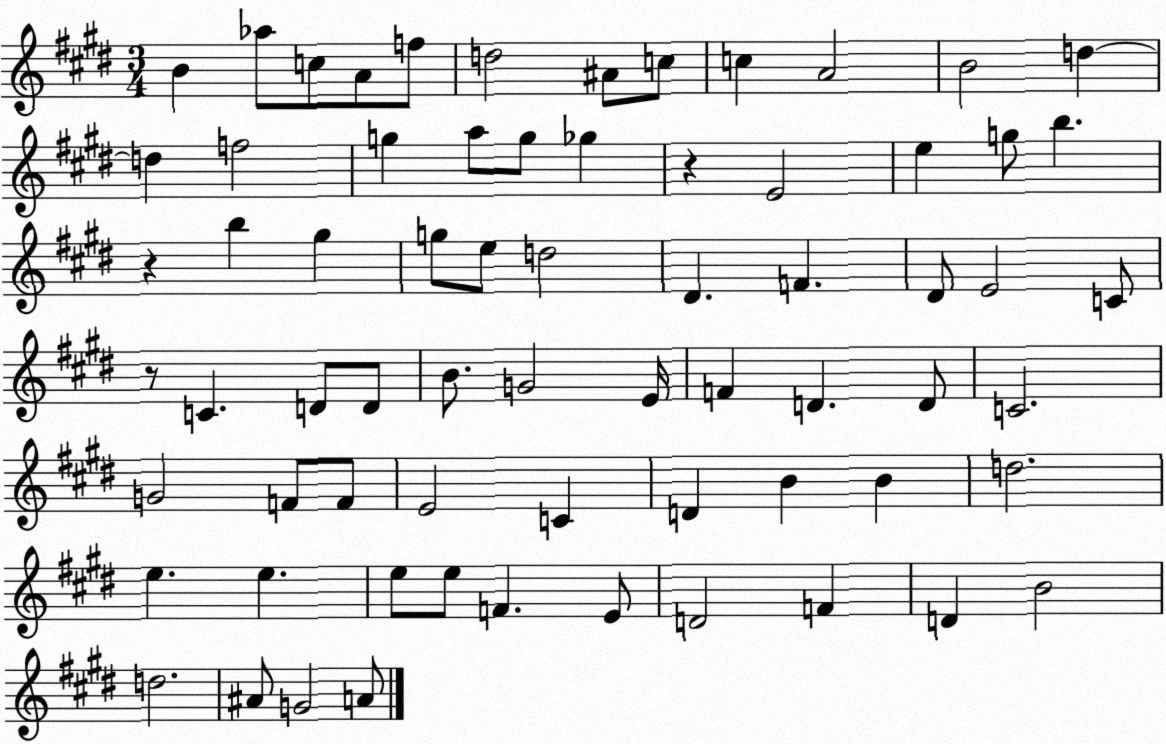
X:1
T:
M:3/4
L:1/8
K:E
B2 _a =c =A =f | =d4 ^A =c | =c2 A4 | B4 =d2- |
=d2 =f4 | =g2 a =g _g2 | z2 E4 | e2 =g b3 |
z2 b2 g2 | =g e =d4 | D3 =F3 | D E4 =C |
z =C3 =D =D | B3/2 =G4 E/2 | =F2 =D3 =D | =C6 |
=G4 =F =F | E4 =C2 | =D2 B2 B2 | =d6 |
e3 e3 | e e =F3 E | =D4 =F2 | =D2 B4 |
=d6 | ^A =G4 =A |]